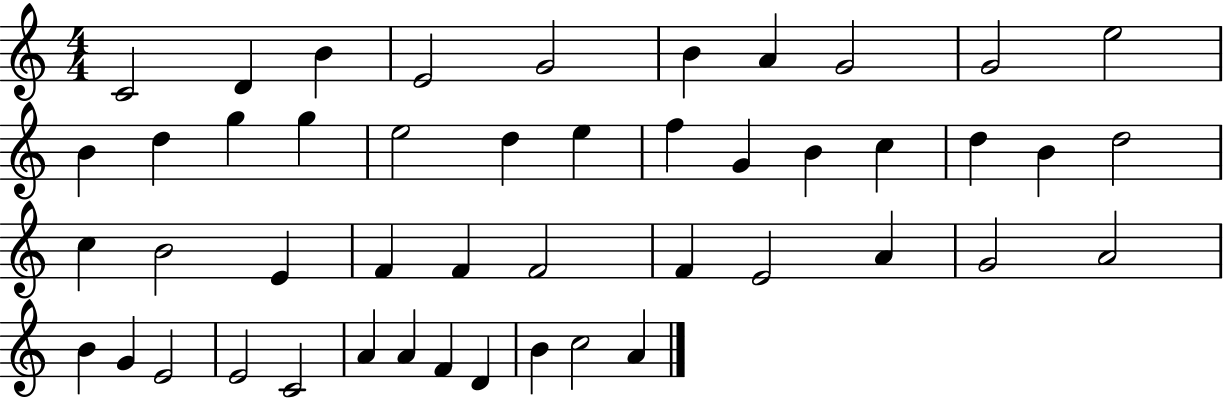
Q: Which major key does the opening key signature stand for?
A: C major